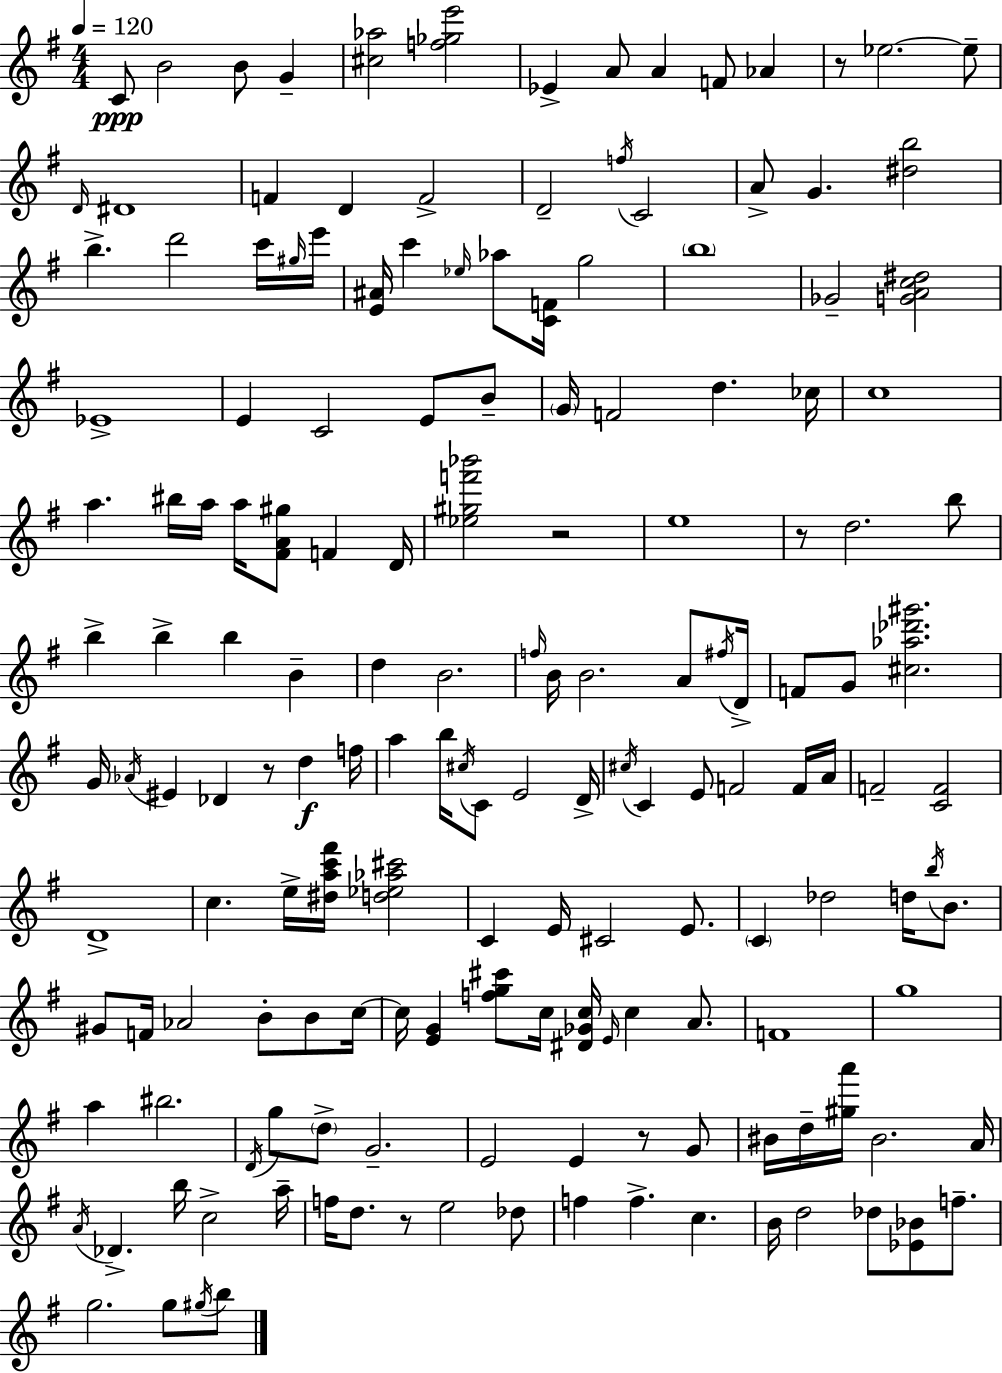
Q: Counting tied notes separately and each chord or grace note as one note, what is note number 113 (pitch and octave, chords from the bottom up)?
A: B4